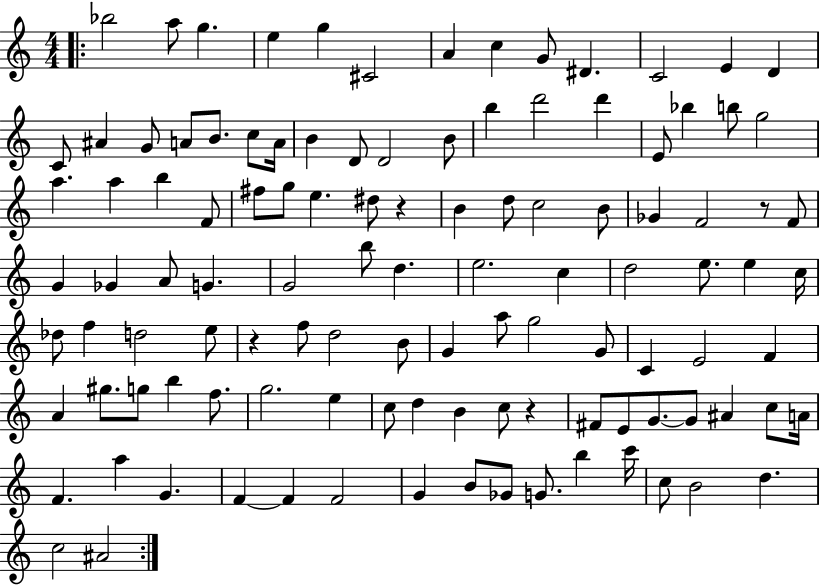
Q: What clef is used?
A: treble